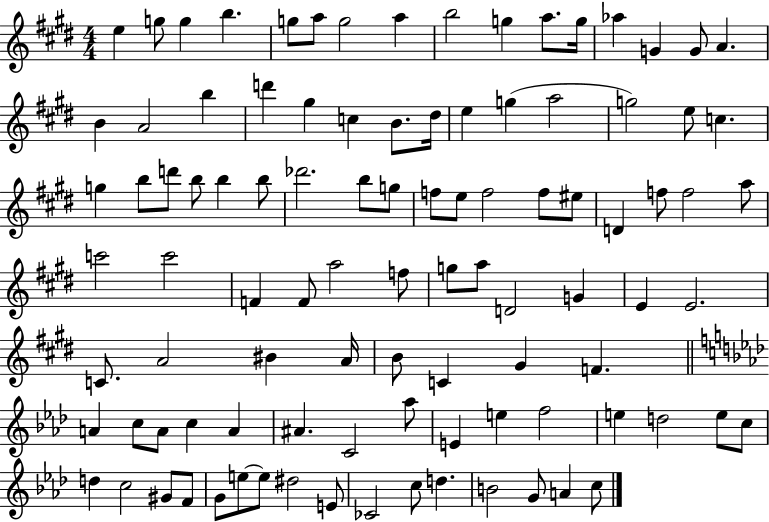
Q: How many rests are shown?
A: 0